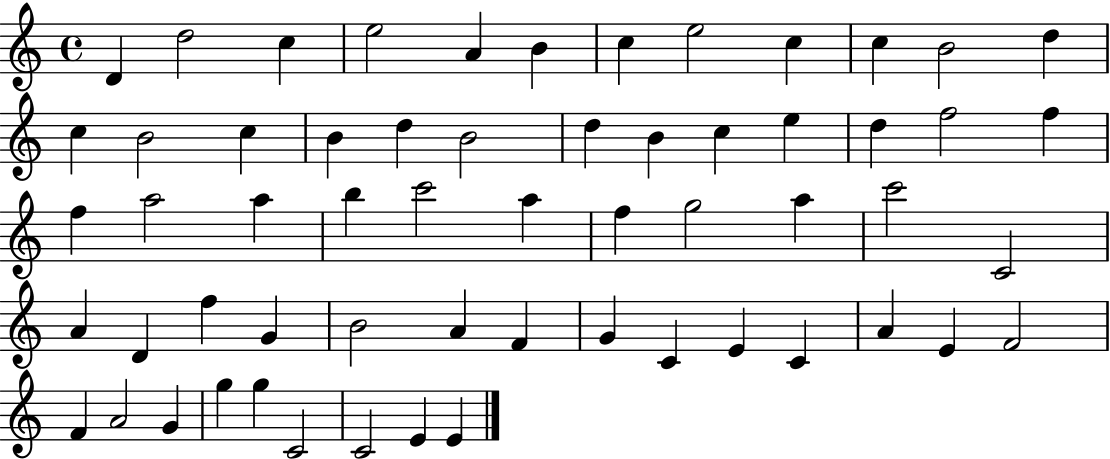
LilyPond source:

{
  \clef treble
  \time 4/4
  \defaultTimeSignature
  \key c \major
  d'4 d''2 c''4 | e''2 a'4 b'4 | c''4 e''2 c''4 | c''4 b'2 d''4 | \break c''4 b'2 c''4 | b'4 d''4 b'2 | d''4 b'4 c''4 e''4 | d''4 f''2 f''4 | \break f''4 a''2 a''4 | b''4 c'''2 a''4 | f''4 g''2 a''4 | c'''2 c'2 | \break a'4 d'4 f''4 g'4 | b'2 a'4 f'4 | g'4 c'4 e'4 c'4 | a'4 e'4 f'2 | \break f'4 a'2 g'4 | g''4 g''4 c'2 | c'2 e'4 e'4 | \bar "|."
}